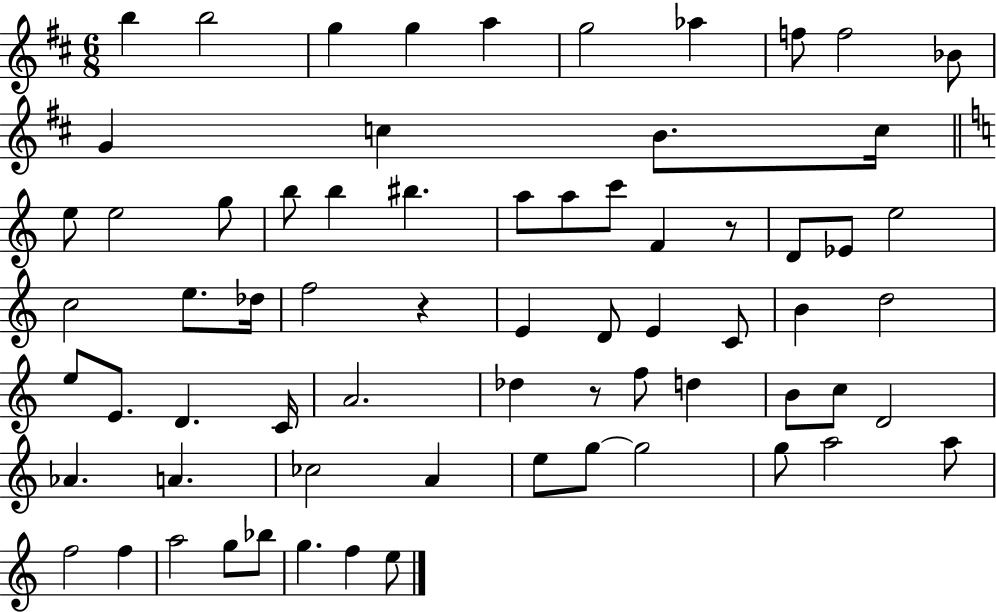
B5/q B5/h G5/q G5/q A5/q G5/h Ab5/q F5/e F5/h Bb4/e G4/q C5/q B4/e. C5/s E5/e E5/h G5/e B5/e B5/q B#5/q. A5/e A5/e C6/e F4/q R/e D4/e Eb4/e E5/h C5/h E5/e. Db5/s F5/h R/q E4/q D4/e E4/q C4/e B4/q D5/h E5/e E4/e. D4/q. C4/s A4/h. Db5/q R/e F5/e D5/q B4/e C5/e D4/h Ab4/q. A4/q. Cb5/h A4/q E5/e G5/e G5/h G5/e A5/h A5/e F5/h F5/q A5/h G5/e Bb5/e G5/q. F5/q E5/e